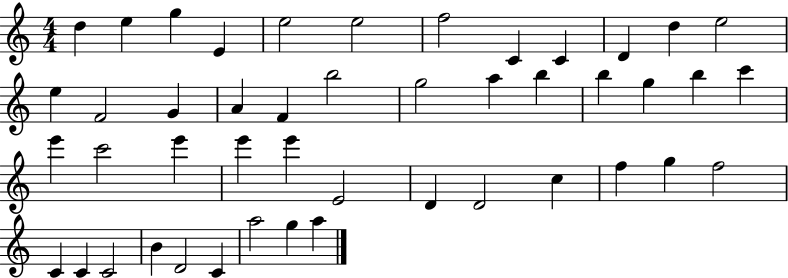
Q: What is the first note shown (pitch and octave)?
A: D5